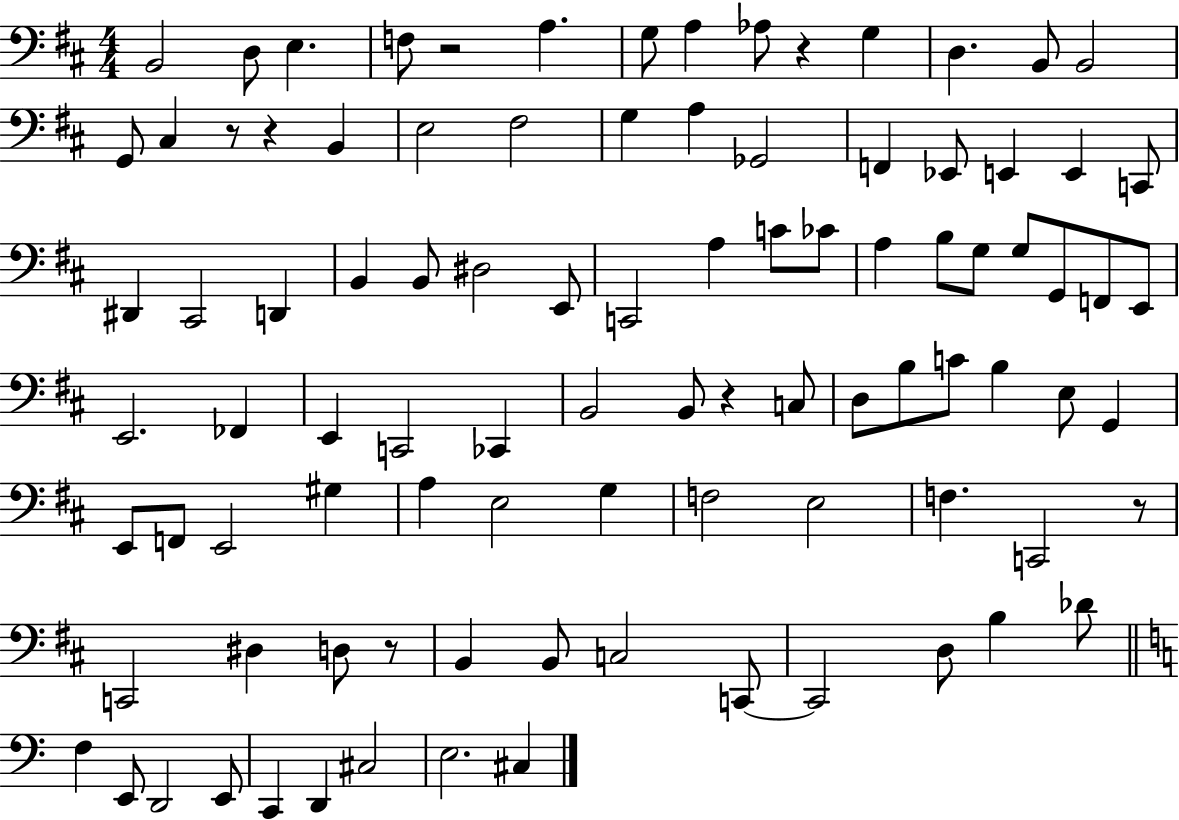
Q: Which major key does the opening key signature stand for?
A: D major